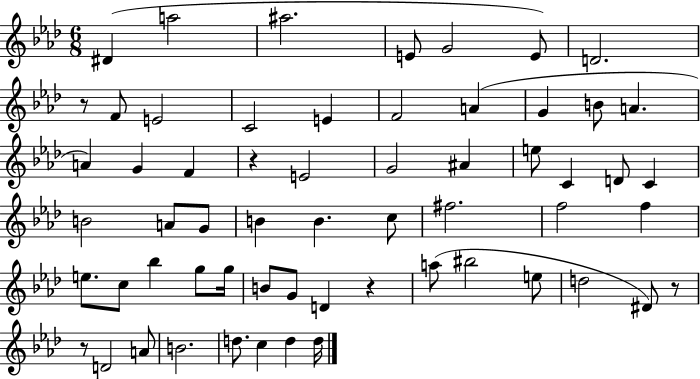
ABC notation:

X:1
T:
M:6/8
L:1/8
K:Ab
(^D2 =a4 | ^a6 | =E G4 =E) | =D6 |
z F =E4 | C4 =E2 | F4 (=A2 | G2 =B =A3 |
=A2) G2 F2 | z2 =E4 | G4 ^A2 | =e C2 =D C2 |
=B4 =A G | =B2 =B3 c | ^f6 | f4 f2 |
=e3/2 c b2 g g/2 | =B G =D2 z2 | (=a ^b4 =e | =d4 ^D) z |
z =D4 =A | =B6 | =d3/2 c2 =d2 =d/2 |]